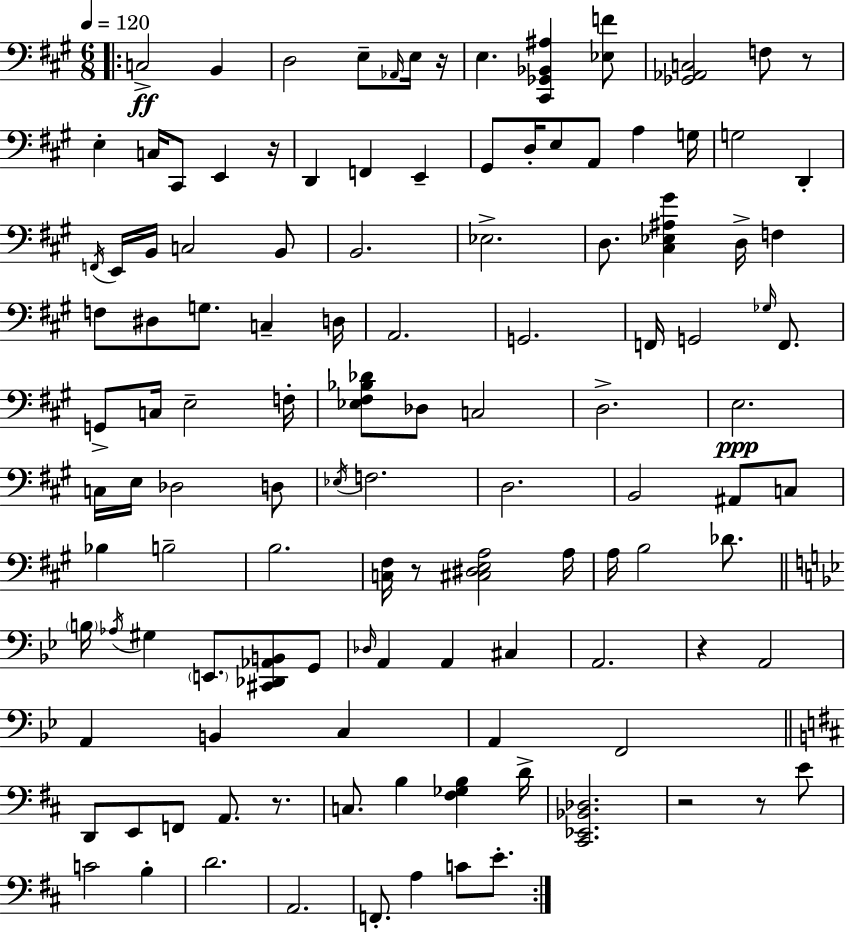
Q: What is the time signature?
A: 6/8